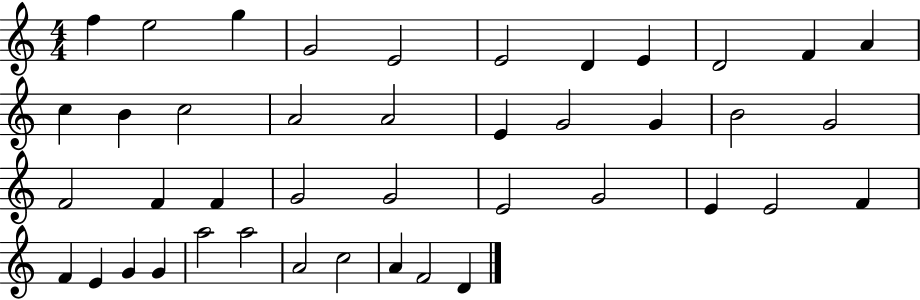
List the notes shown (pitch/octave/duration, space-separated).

F5/q E5/h G5/q G4/h E4/h E4/h D4/q E4/q D4/h F4/q A4/q C5/q B4/q C5/h A4/h A4/h E4/q G4/h G4/q B4/h G4/h F4/h F4/q F4/q G4/h G4/h E4/h G4/h E4/q E4/h F4/q F4/q E4/q G4/q G4/q A5/h A5/h A4/h C5/h A4/q F4/h D4/q